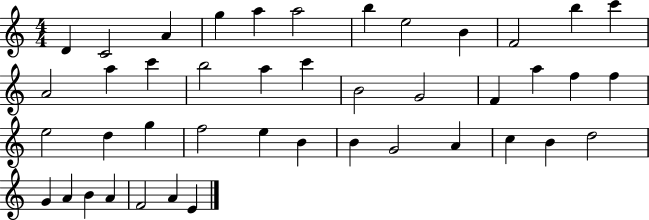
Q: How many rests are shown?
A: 0